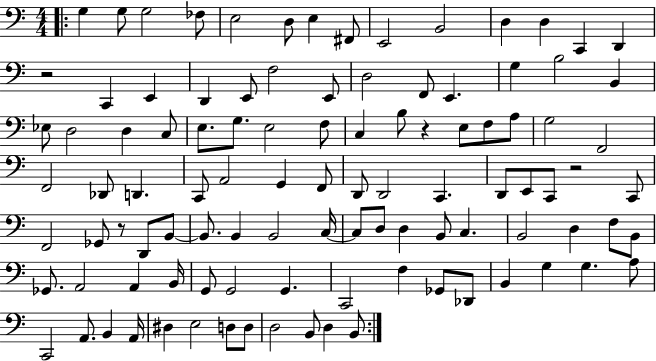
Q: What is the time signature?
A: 4/4